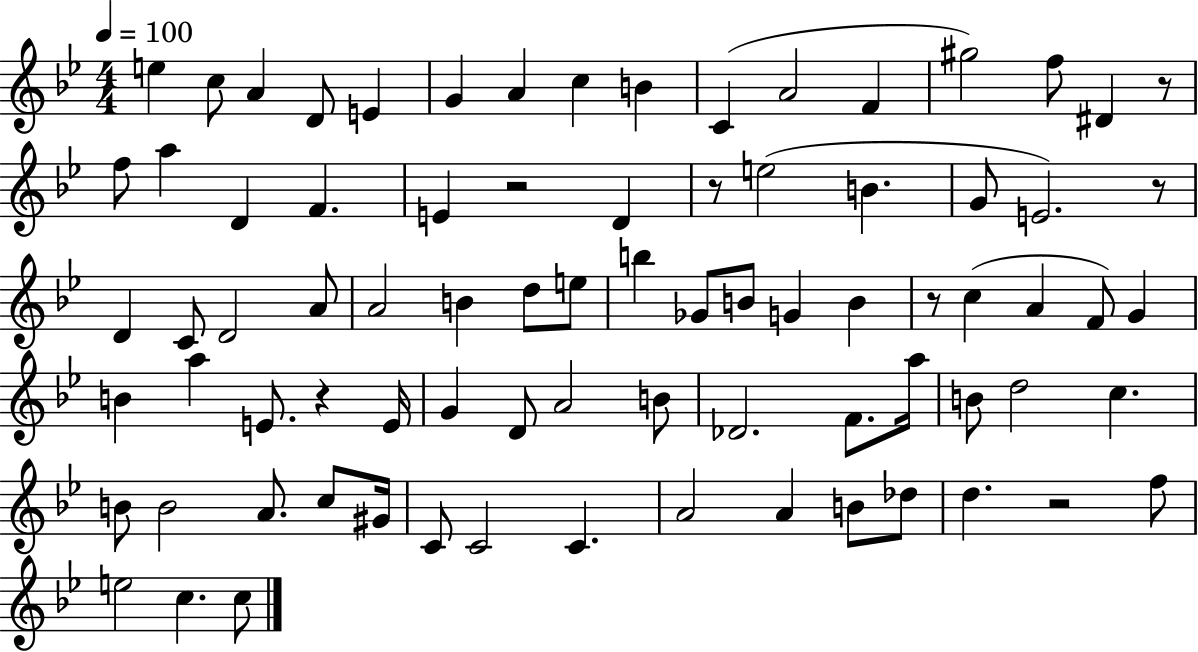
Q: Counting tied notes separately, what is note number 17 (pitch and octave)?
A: A5